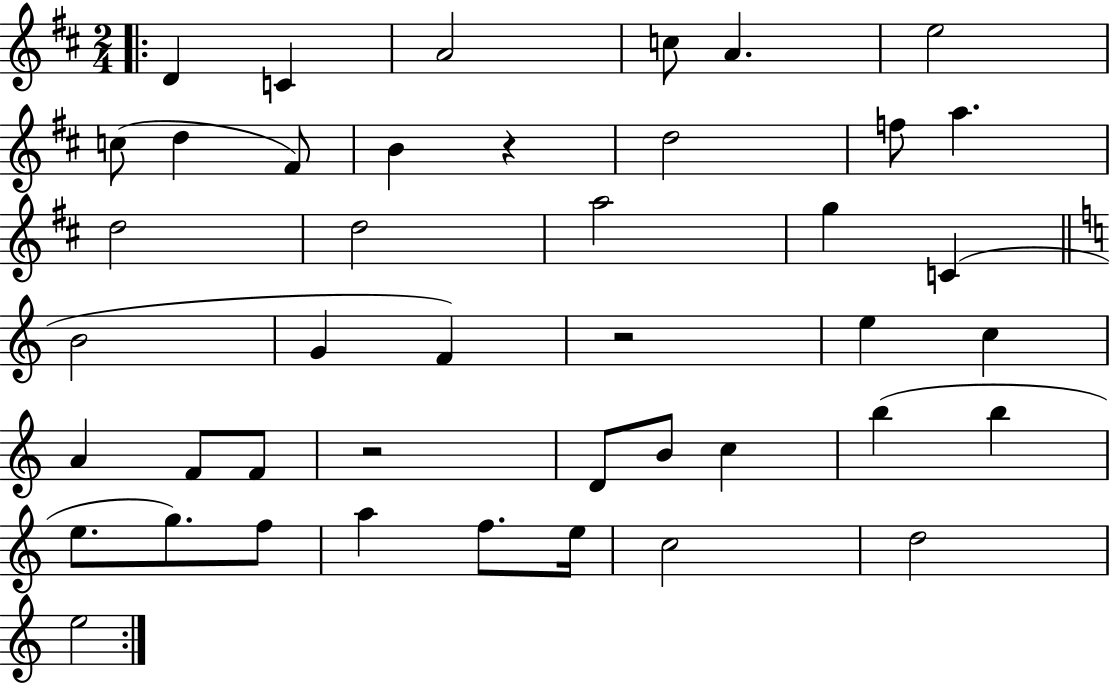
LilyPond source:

{
  \clef treble
  \numericTimeSignature
  \time 2/4
  \key d \major
  \repeat volta 2 { \bar ".|:" d'4 c'4 | a'2 | c''8 a'4. | e''2 | \break c''8( d''4 fis'8) | b'4 r4 | d''2 | f''8 a''4. | \break d''2 | d''2 | a''2 | g''4 c'4( | \break \bar "||" \break \key a \minor b'2 | g'4 f'4) | r2 | e''4 c''4 | \break a'4 f'8 f'8 | r2 | d'8 b'8 c''4 | b''4( b''4 | \break e''8. g''8.) f''8 | a''4 f''8. e''16 | c''2 | d''2 | \break e''2 | }
}